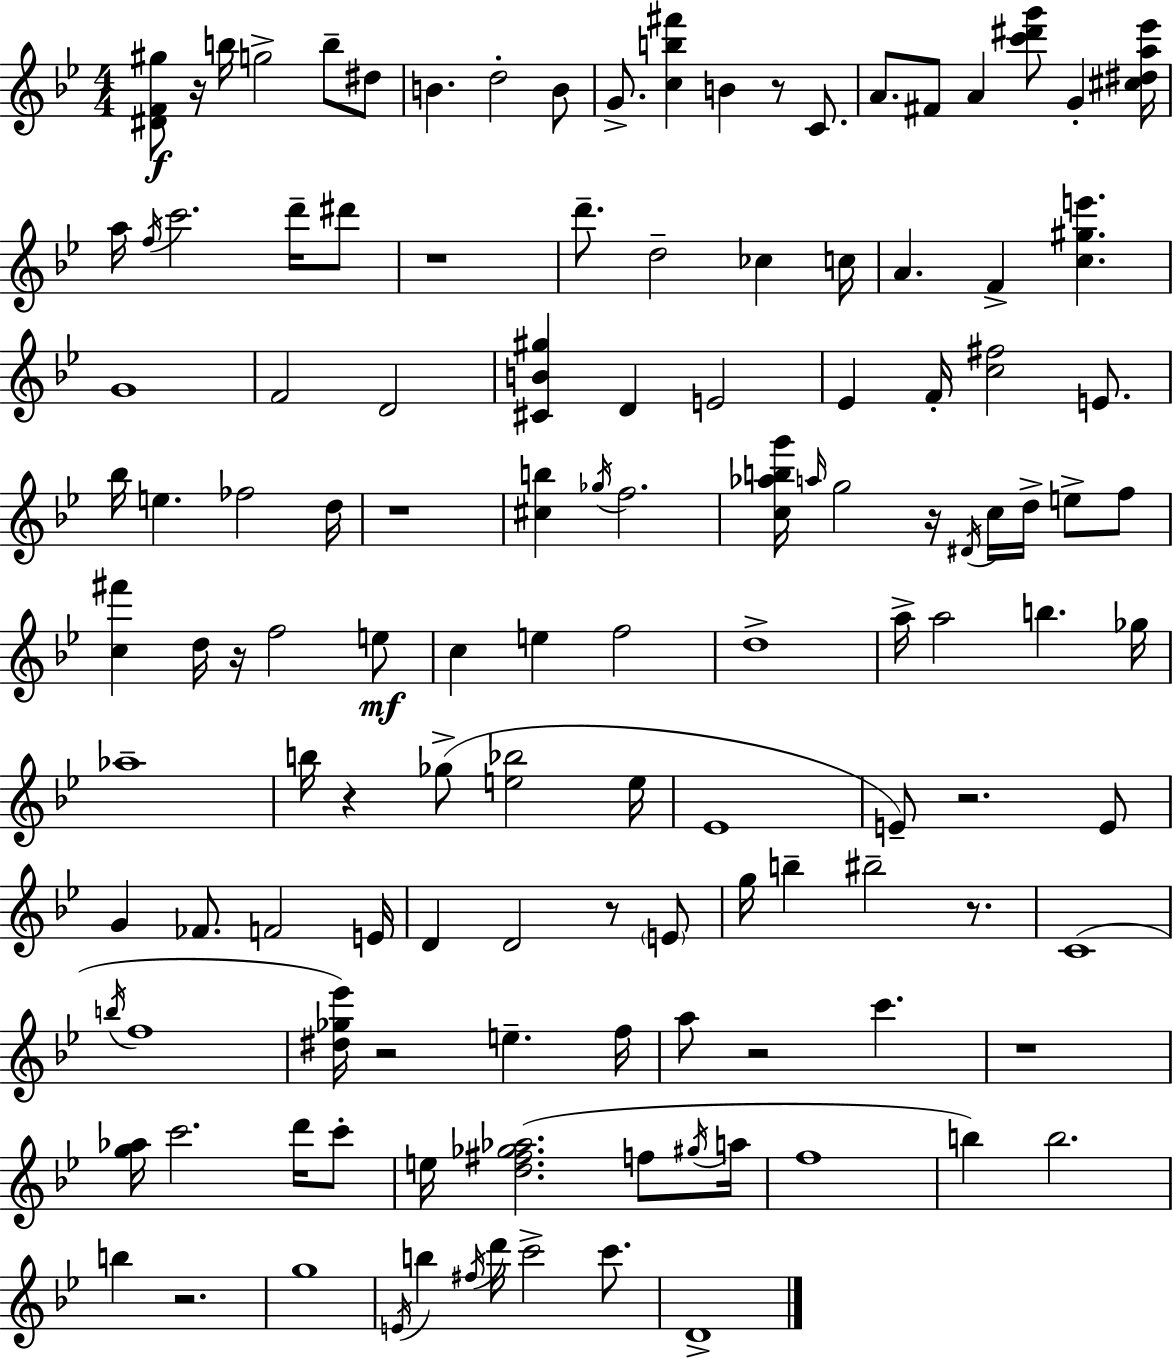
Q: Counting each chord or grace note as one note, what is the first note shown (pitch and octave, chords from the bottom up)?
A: [D#4,F4,G#5]